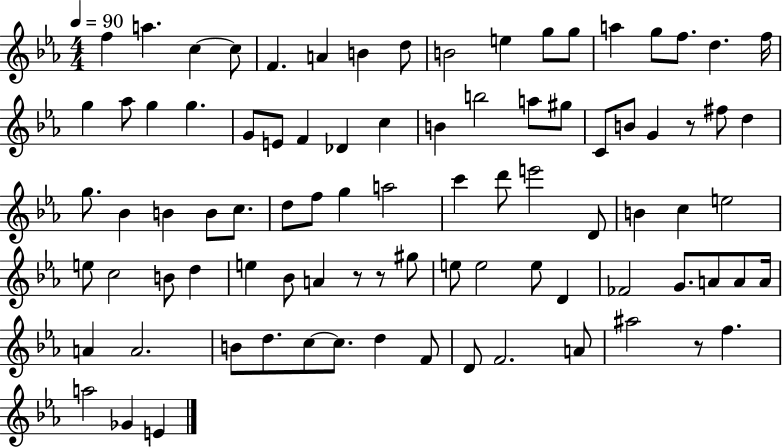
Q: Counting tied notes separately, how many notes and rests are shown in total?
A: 88